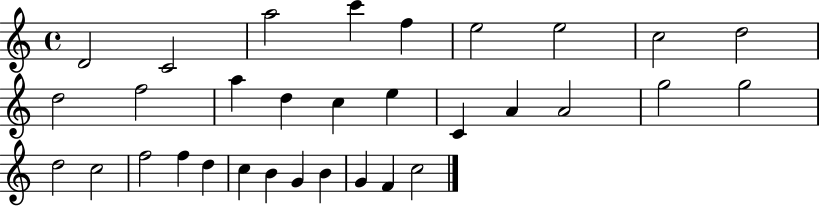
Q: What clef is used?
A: treble